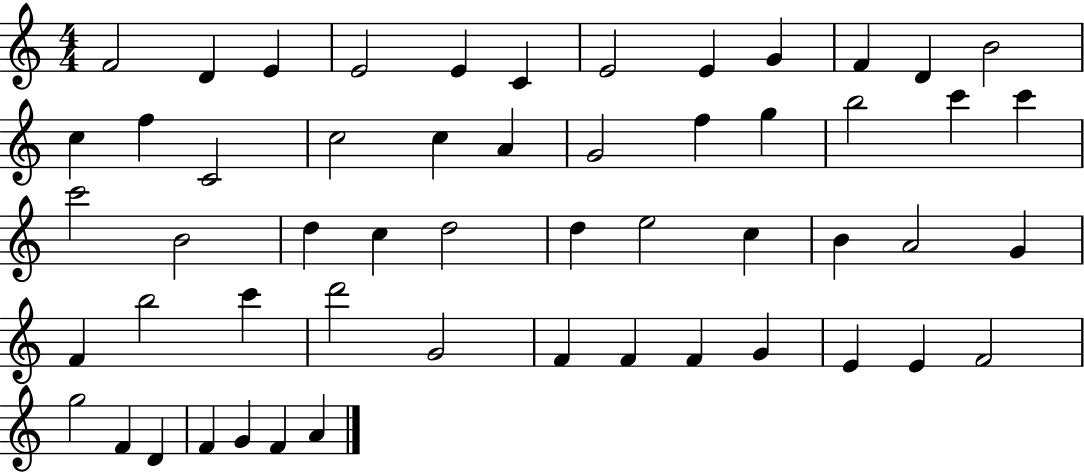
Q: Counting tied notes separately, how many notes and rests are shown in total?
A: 54